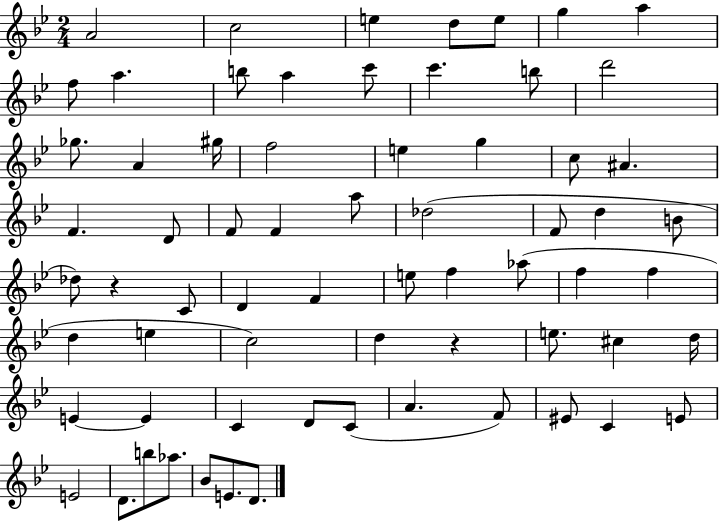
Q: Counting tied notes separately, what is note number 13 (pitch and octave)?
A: C6